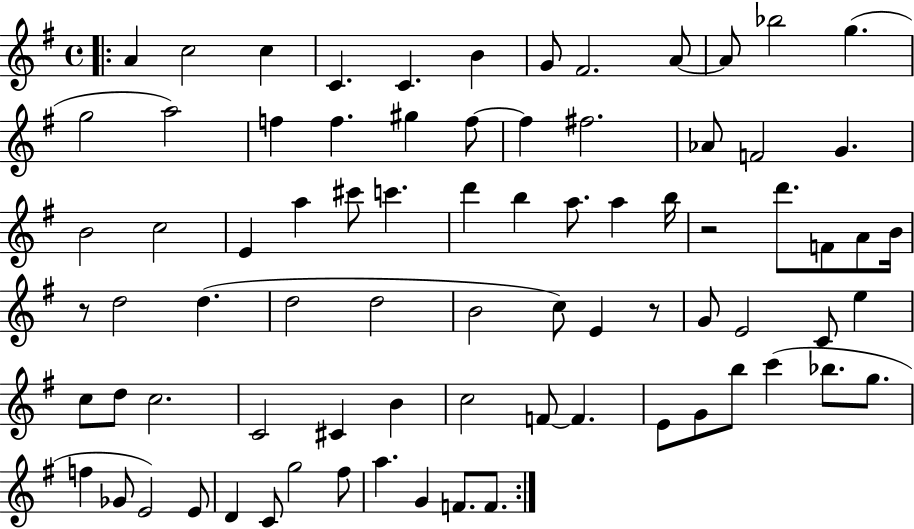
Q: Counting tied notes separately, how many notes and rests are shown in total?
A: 79